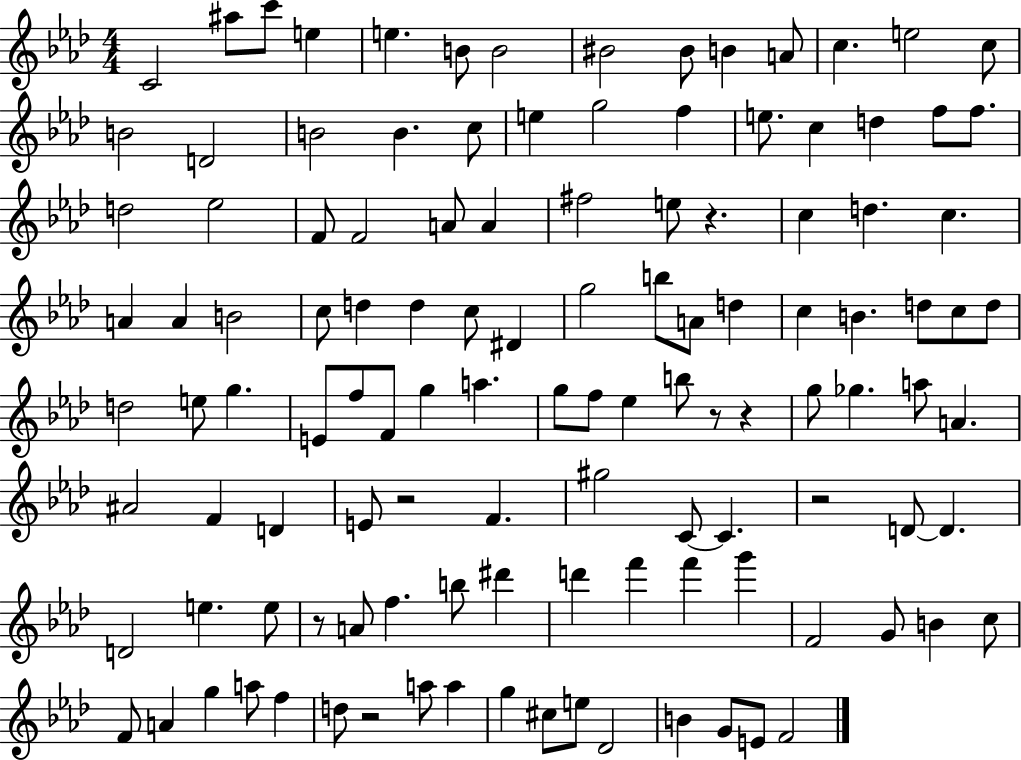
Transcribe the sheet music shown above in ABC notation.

X:1
T:
M:4/4
L:1/8
K:Ab
C4 ^a c' =e2 | =e3 =B =B4 | ^B4 ^B =B2 =A | c3 =e4 c |
=B4 =D4 | =B4 =B3 c | =e2 g4 f2 | =e3/2 c2 =d2 f f3/2 |
=d4 e4 | F F4 =A =A2 | ^f4 =e z3 | c2 =d3 c3 |
=A2 =A2 =B4 | c =d2 =d2 c ^D2 | g4 =b =A =d2 | c2 =B3 =d c =d |
=d4 =e g3 | =E f F g2 =a3 | g f e2 =b z z2 | g _g3 =a =A3 |
^A4 F2 =D2 | =E z4 F3 | ^g4 C- C3 | z4 =D- =D3 |
=D4 =e3 =e | z =A f3 =b ^d'2 | =d'2 f'2 f'2 g'2 | F4 G =B2 c |
F =A2 g2 =a f2 | =d z4 =a =a2 | g2 ^c =e D4 | =B2 G =E F4 |]